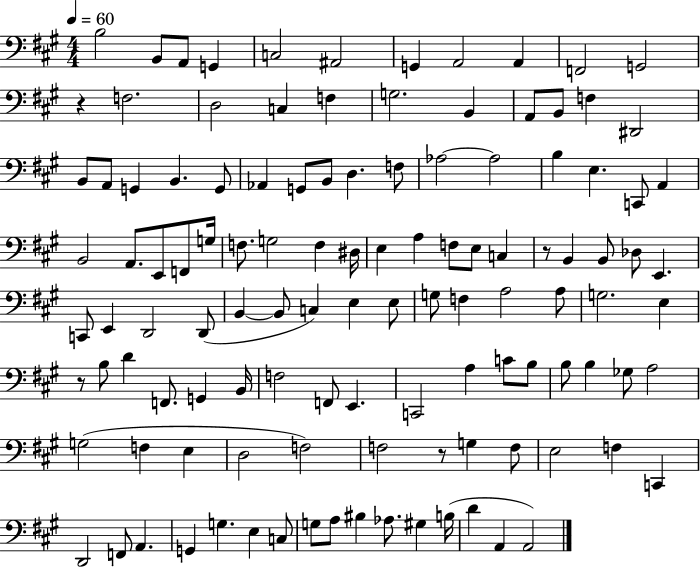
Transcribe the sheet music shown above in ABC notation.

X:1
T:
M:4/4
L:1/8
Q:1/4=60
K:A clef=bass
B,4 B,, A,, =G,,2 | =C,4 ^A,,4 | =G,,2 A,,4 A,,2 | =F,,4 =G,,4 |
z2 =F,6 | D,4 =C,2 =F,2 | =G,6 B,,2 | A,, B,, =F,2 ^D,,4 |
B,, A,, =G,,2 B,,3 =G,, | _A,,2 =G,, B,, D,3 =F, | _A,4- _A,4 | B,2 E,3 =C,, A,,2 |
B,,4 A,,3/2 E,, =F,, =G,/2 | =F,3/2 =G,4 =F,2 ^D,/2 | E,2 A,2 =F, E, =C,2 | z B,,2 B,, _D, E,,3 |
=C,, E,,2 D,,4 (D,, | B,,2- B,, =C,2) E,2 E, | =G, =F,2 A,4 A, | =G,6 E,2 |
z B, D2 =F,,3/2 =G,,2 B,,/2 | =F,4 =F,, E,,3 | =C,,4 A,2 =C B, | B, B,2 _G, A,4 |
(=G,4 =F,2 E,2 | D,4 =F,4) | =F,4 z =G,2 =F, | E,4 =F,2 =C,,2 |
D,,4 =F,, A,,3 | =G,,2 =G,3 E,2 =C, | =G, A, ^B,2 _A,3/2 ^G,2 (=B,/2 | D2 A,,2 A,,4) |]